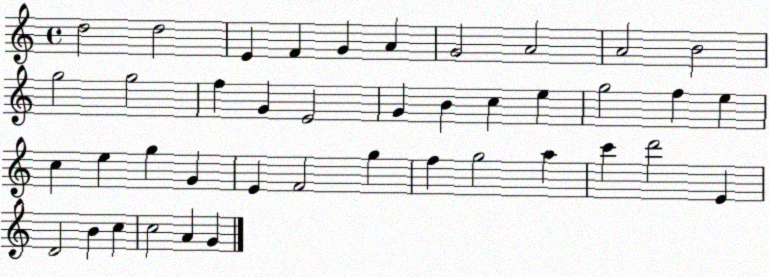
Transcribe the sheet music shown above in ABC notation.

X:1
T:
M:C
L:1/8
K:C
d4 d4 | E2 F2 G2 A2 | G4 A4 | A4 B4 |
g4 g4 | f2 G2 E4 | G2 B2 c2 e2 | g4 f2 e2 |
c2 e2 g2 G2 | E2 F4 g2 | f2 g4 a2 | c'2 d'4 E2 |
D4 B2 c2 | c4 A2 G2 |]